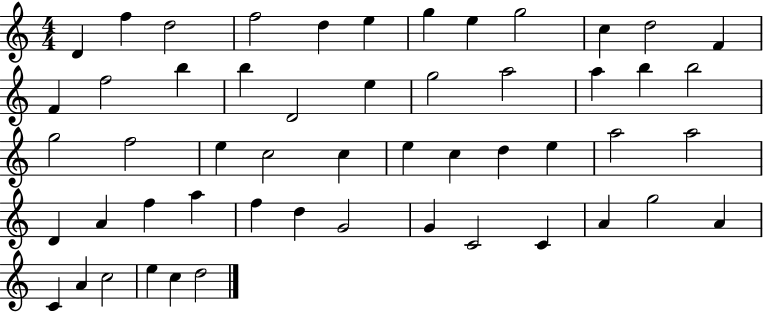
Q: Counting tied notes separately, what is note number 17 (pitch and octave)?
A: D4